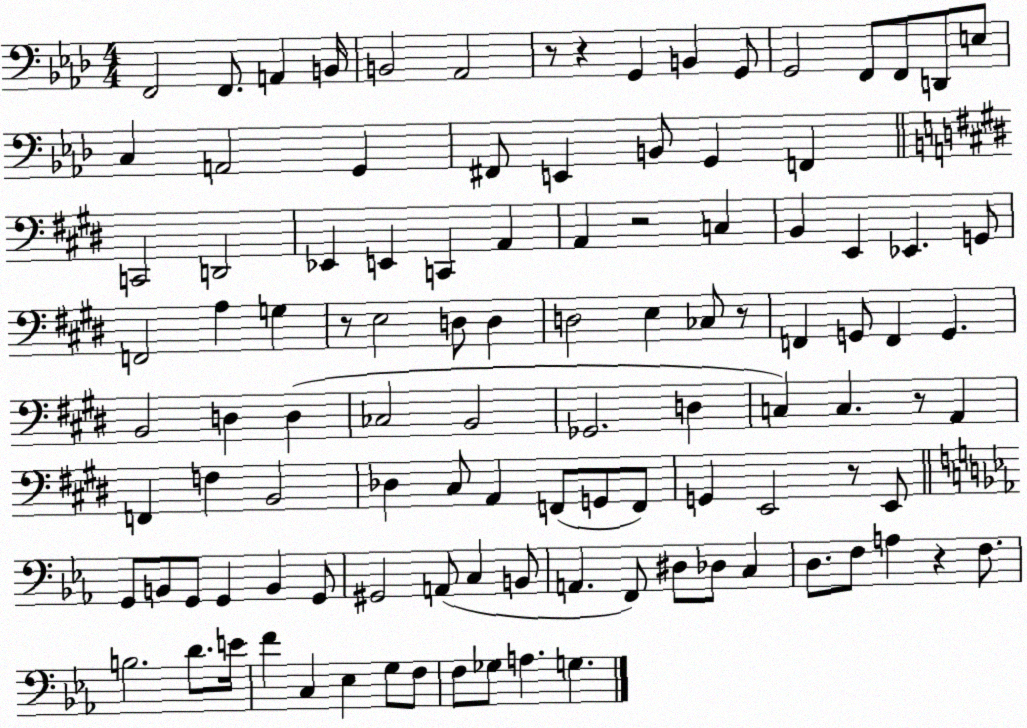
X:1
T:
M:4/4
L:1/8
K:Ab clef=bass
F,,4 F,,3/2 =A,,2 =B,,/2 | =B,,4 A,,4 | z z2 G,,2 =B,,2 G,, | G,,4 F,, F,, =D,, =E, |
C,2 =A,,4 G,,2 | ^F,, =E,,2 =B,, G,,2 =F,,2 ||
K:E clef=bass
=C,,4 =D,,4 | _E,,2 =E,,2 =C,,2 A,,2 | A,,2 z4 =C,2 | B,,2 E,,2 _E,,3 =G,, |
=F,,4 A,2 =G,2 | z E,4 =D, =D,2 | =D,4 E,2 _C, z | =F,,2 =G,, =F,,2 =G,,3 |
B,,4 =D,2 (=D,2 | _C,4 B,,4 | _G,,6 =D,2 | =C,2) =C,3 z A,,2 |
=F,,2 =F,2 B,,4 | _D,2 C, A,,2 (=F,, =G,, =F,,) | =G,,2 E,,4 z E,, ||
K:Eb clef=bass
G,, =B,, G,, G,,2 =B,,2 G,, | ^G,,4 (=A,, C,2 =B,, | =A,,3 F,,) ^D, _D, C,2 | D,3/2 F, =A,2 z2 F,3/2 |
=B,6 D3/2 =E/2 | F2 C,2 E,2 G, F, | F, _G, =A,3 =G,3 |]